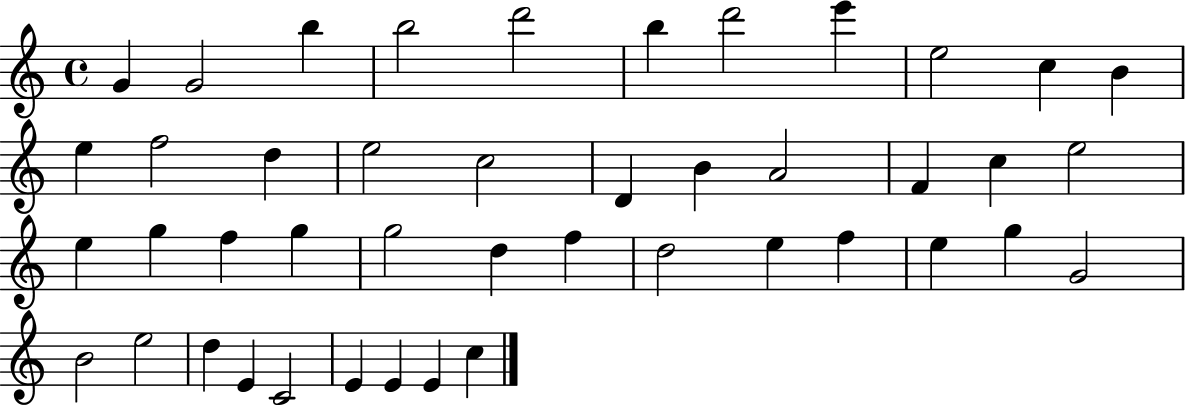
{
  \clef treble
  \time 4/4
  \defaultTimeSignature
  \key c \major
  g'4 g'2 b''4 | b''2 d'''2 | b''4 d'''2 e'''4 | e''2 c''4 b'4 | \break e''4 f''2 d''4 | e''2 c''2 | d'4 b'4 a'2 | f'4 c''4 e''2 | \break e''4 g''4 f''4 g''4 | g''2 d''4 f''4 | d''2 e''4 f''4 | e''4 g''4 g'2 | \break b'2 e''2 | d''4 e'4 c'2 | e'4 e'4 e'4 c''4 | \bar "|."
}